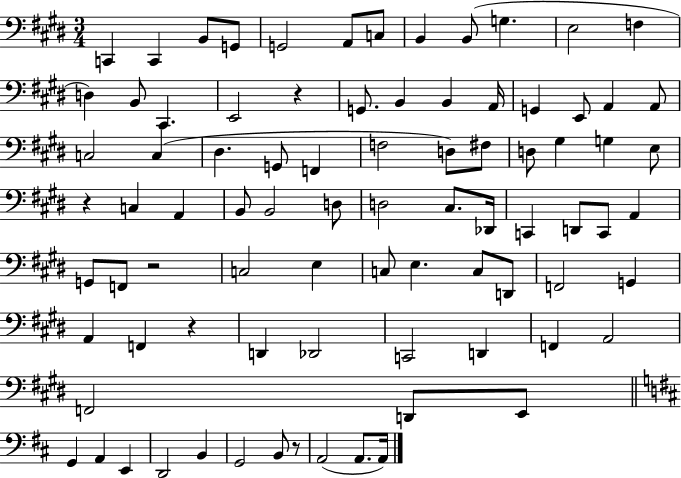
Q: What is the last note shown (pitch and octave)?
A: A2